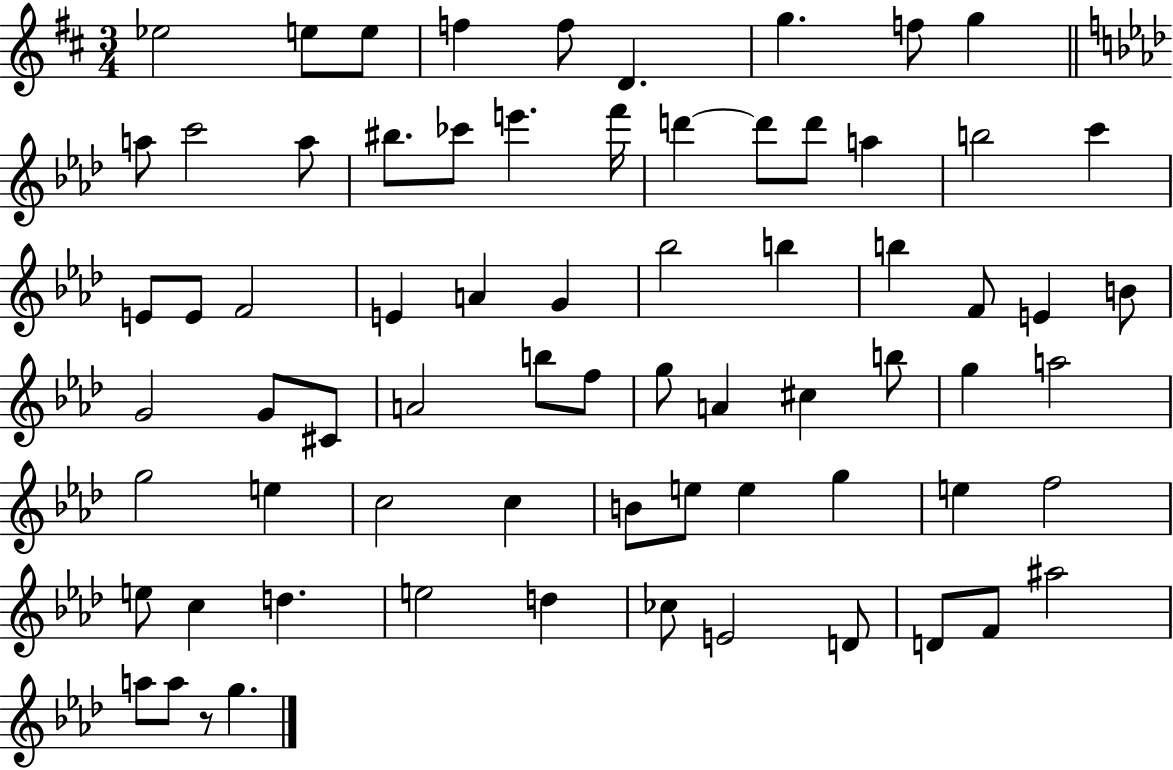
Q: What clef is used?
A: treble